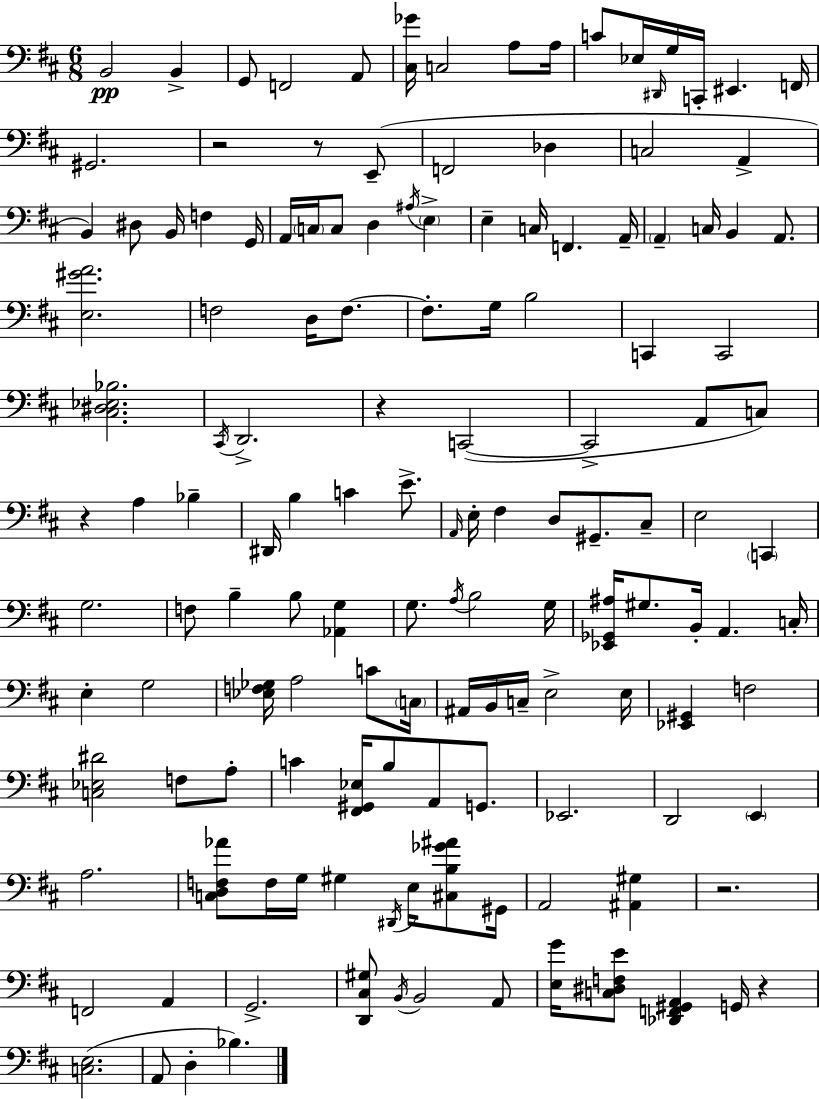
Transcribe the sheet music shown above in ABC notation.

X:1
T:
M:6/8
L:1/8
K:D clef=bass
!pp!B,,4 !accent!B,,2 | G,, =F,,4 A,, | [C,_G]/2 =C,4 A, A,/2 | =C _E,/2 {^D,,/2} G,/2 .=C,,/2 ^E,,3 =F,,/2 |
^G,,6 | z4 z (!tenuto!E,, | =F,,4 _D,2 | =C,4 !accent!A,,2 |
B,,2) ^D, B,,/2 =F,2 G,,/2 | A,,/2 =C,/2 =C, D,2 {/^A,/2} !accent!E,2 | !tenuto!E,2 =C,/2 =F,,3 !tenuto!A,,/2 | !tenuto!A,,2 =C,/2 B,,2 A,,3/2 |
[E,^GA]6 | =F,4 D,/2 =F,3/2- | .=F,3/2 G,/2 B,4 | =C,,2 =C,,4 |
[C,^D,_E,_B,]6 | {/C,,/2} !accent!D,,6 | z2 (=C,,4- | !accent!=C,,4 A,, =C,) |
z2 A,2 !tenuto!_B,2 | ^D,,/2 B,2 =C2 !accent!E3/2 | {A,,/2} .E,/2 F,2 D, !tenuto!^G,,3/2 !tenuto!C, | E,4 =C,,2 |
G,6 | =F, !tenuto!B,2 B, [_A,,G,]2 | G,3/2 {/A,/2} B,4 G,/2 | [_E,,_G,,^A,]/2 ^G,3/2 .B,,/2 =A,,3 .=C,/2 |
.E,2 G,4 | [_E,=F,_G,]/2 A,4 =C =C,/2 | ^A,,/2 B,,/2 !tenuto!=C,/2 !accent!E,4 E,/2 | [_E,,^G,,]2 =F,4 |
[=C,_E,^D]4 =F, .A, | =C2 [F,,^G,,_E,]/2 B, A,, =G,,3/2 | _E,,6 | D,,4 E,,2 |
A,6 | [=C,D,=F,_A] =F,/2 G,/2 ^G,2 {/^D,,/2} E,/2 [^C,B,_G^A] ^G,,/2 | A,,4 [^A,,^G,]2 | z6 |
=F,,4 A,,2 | !accent!G,,6 | [D,,C,^G,] {/B,,/2} B,,4 A,, | [E,G]/2 [=C,^D,=F,E] [_D,,=F,,^G,,A,,]2 =G,,/2 z2 |
([=C,E,]6 | A,, .D,2 _B,3) |]